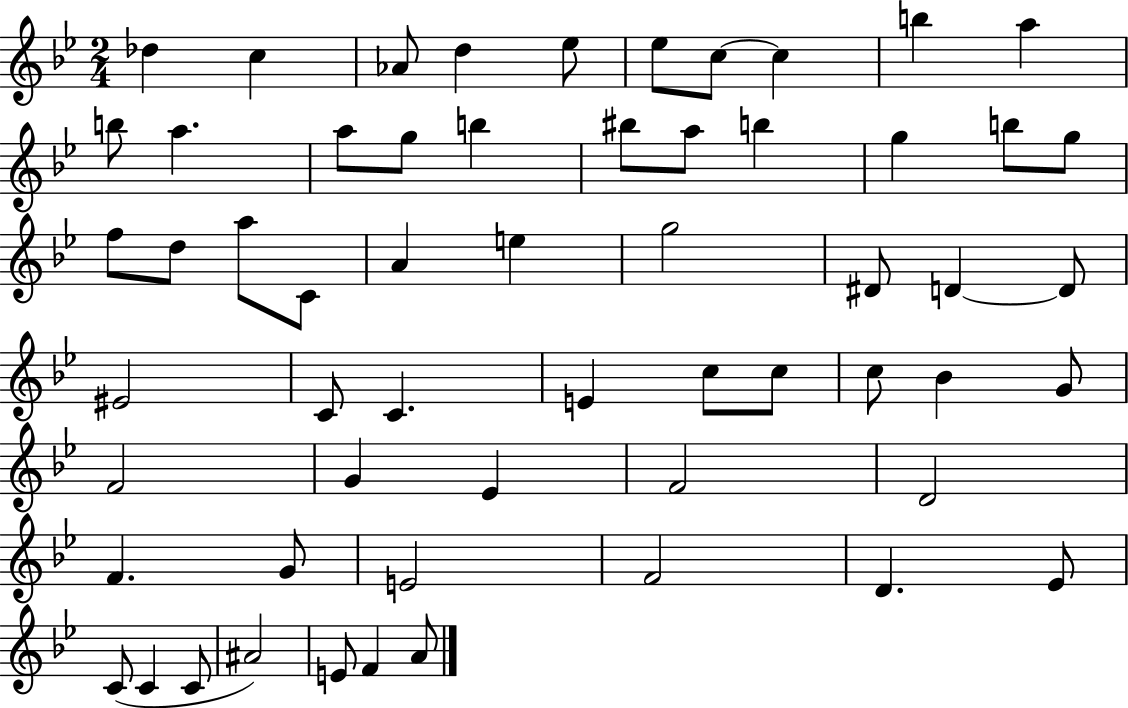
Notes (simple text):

Db5/q C5/q Ab4/e D5/q Eb5/e Eb5/e C5/e C5/q B5/q A5/q B5/e A5/q. A5/e G5/e B5/q B#5/e A5/e B5/q G5/q B5/e G5/e F5/e D5/e A5/e C4/e A4/q E5/q G5/h D#4/e D4/q D4/e E#4/h C4/e C4/q. E4/q C5/e C5/e C5/e Bb4/q G4/e F4/h G4/q Eb4/q F4/h D4/h F4/q. G4/e E4/h F4/h D4/q. Eb4/e C4/e C4/q C4/e A#4/h E4/e F4/q A4/e